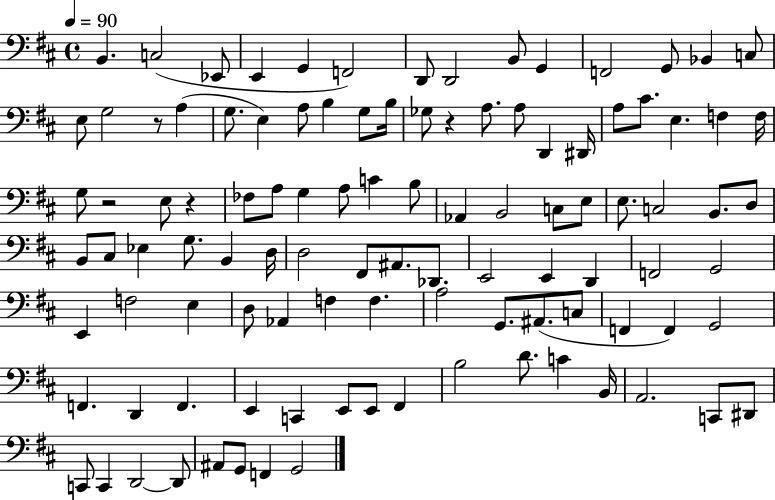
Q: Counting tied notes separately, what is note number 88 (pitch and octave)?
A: D4